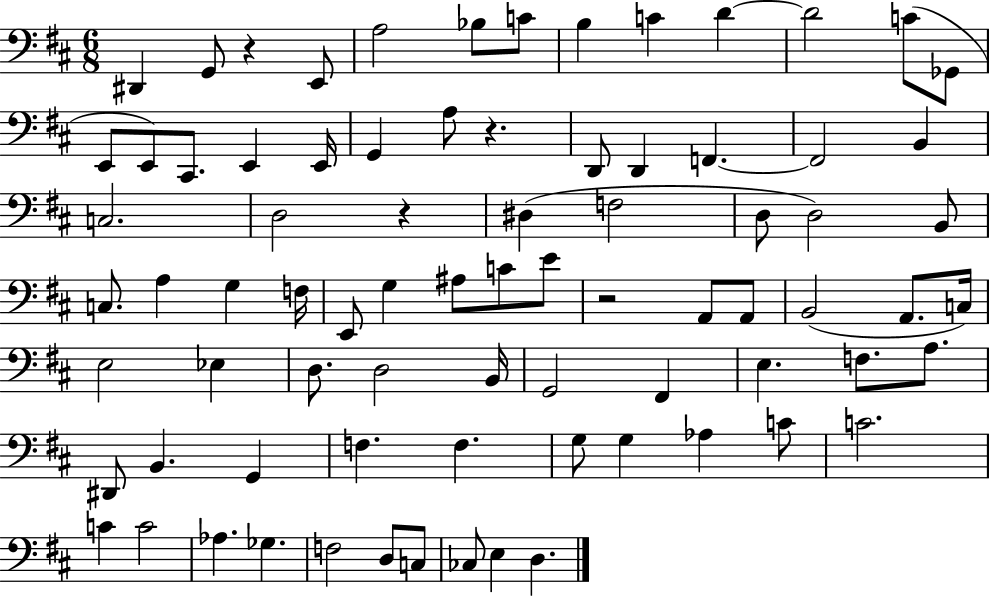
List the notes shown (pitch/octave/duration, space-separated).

D#2/q G2/e R/q E2/e A3/h Bb3/e C4/e B3/q C4/q D4/q D4/h C4/e Gb2/e E2/e E2/e C#2/e. E2/q E2/s G2/q A3/e R/q. D2/e D2/q F2/q. F2/h B2/q C3/h. D3/h R/q D#3/q F3/h D3/e D3/h B2/e C3/e. A3/q G3/q F3/s E2/e G3/q A#3/e C4/e E4/e R/h A2/e A2/e B2/h A2/e. C3/s E3/h Eb3/q D3/e. D3/h B2/s G2/h F#2/q E3/q. F3/e. A3/e. D#2/e B2/q. G2/q F3/q. F3/q. G3/e G3/q Ab3/q C4/e C4/h. C4/q C4/h Ab3/q. Gb3/q. F3/h D3/e C3/e Cb3/e E3/q D3/q.